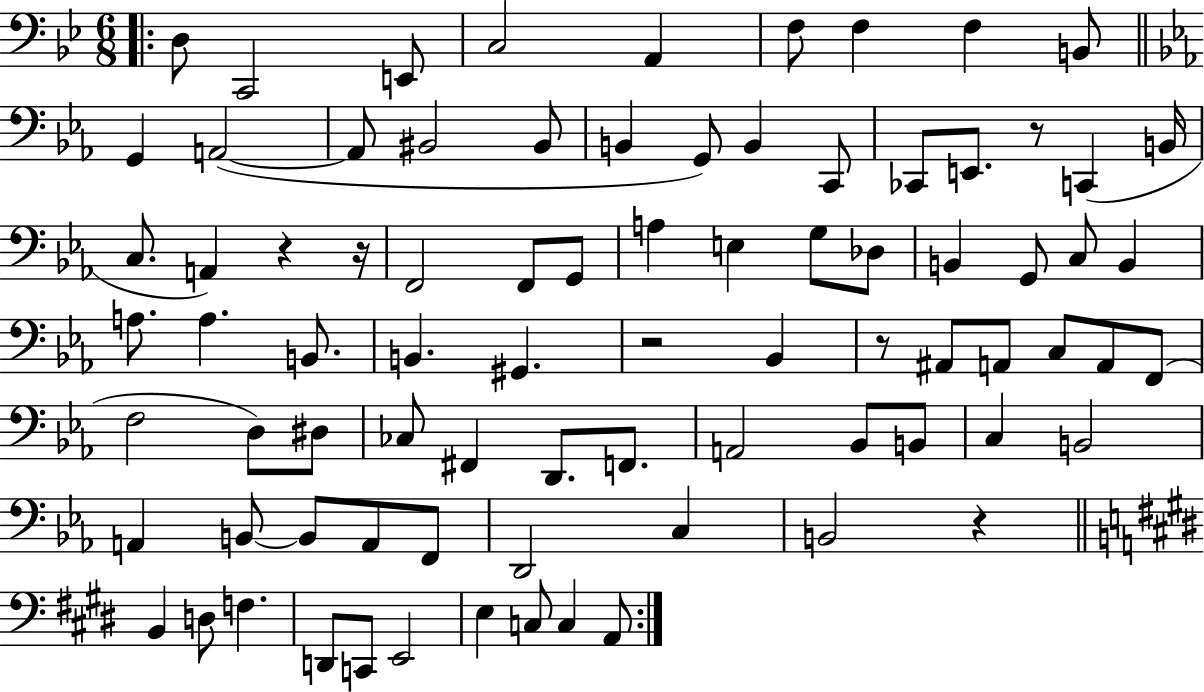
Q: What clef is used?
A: bass